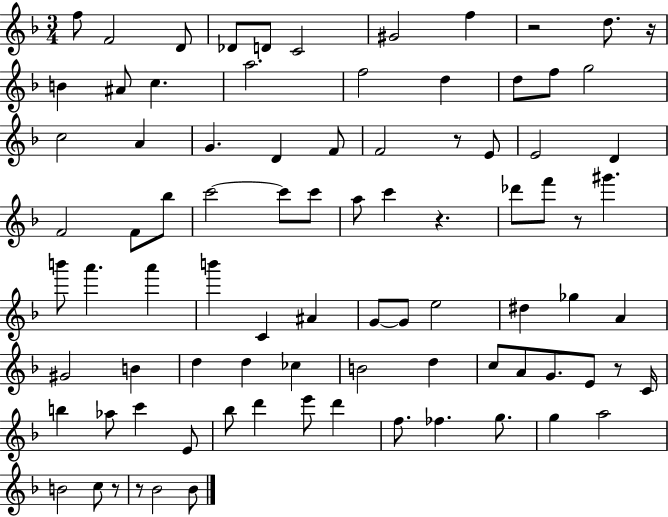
{
  \clef treble
  \numericTimeSignature
  \time 3/4
  \key f \major
  f''8 f'2 d'8 | des'8 d'8 c'2 | gis'2 f''4 | r2 d''8. r16 | \break b'4 ais'8 c''4. | a''2. | f''2 d''4 | d''8 f''8 g''2 | \break c''2 a'4 | g'4. d'4 f'8 | f'2 r8 e'8 | e'2 d'4 | \break f'2 f'8 bes''8 | c'''2~ c'''8 c'''8 | a''8 c'''4 r4. | des'''8 f'''8 r8 gis'''4. | \break b'''8 a'''4. a'''4 | b'''4 c'4 ais'4 | g'8~ g'8 e''2 | dis''4 ges''4 a'4 | \break gis'2 b'4 | d''4 d''4 ces''4 | b'2 d''4 | c''8 a'8 g'8. e'8 r8 c'16 | \break b''4 aes''8 c'''4 e'8 | bes''8 d'''4 e'''8 d'''4 | f''8. fes''4. g''8. | g''4 a''2 | \break b'2 c''8 r8 | r8 bes'2 bes'8 | \bar "|."
}